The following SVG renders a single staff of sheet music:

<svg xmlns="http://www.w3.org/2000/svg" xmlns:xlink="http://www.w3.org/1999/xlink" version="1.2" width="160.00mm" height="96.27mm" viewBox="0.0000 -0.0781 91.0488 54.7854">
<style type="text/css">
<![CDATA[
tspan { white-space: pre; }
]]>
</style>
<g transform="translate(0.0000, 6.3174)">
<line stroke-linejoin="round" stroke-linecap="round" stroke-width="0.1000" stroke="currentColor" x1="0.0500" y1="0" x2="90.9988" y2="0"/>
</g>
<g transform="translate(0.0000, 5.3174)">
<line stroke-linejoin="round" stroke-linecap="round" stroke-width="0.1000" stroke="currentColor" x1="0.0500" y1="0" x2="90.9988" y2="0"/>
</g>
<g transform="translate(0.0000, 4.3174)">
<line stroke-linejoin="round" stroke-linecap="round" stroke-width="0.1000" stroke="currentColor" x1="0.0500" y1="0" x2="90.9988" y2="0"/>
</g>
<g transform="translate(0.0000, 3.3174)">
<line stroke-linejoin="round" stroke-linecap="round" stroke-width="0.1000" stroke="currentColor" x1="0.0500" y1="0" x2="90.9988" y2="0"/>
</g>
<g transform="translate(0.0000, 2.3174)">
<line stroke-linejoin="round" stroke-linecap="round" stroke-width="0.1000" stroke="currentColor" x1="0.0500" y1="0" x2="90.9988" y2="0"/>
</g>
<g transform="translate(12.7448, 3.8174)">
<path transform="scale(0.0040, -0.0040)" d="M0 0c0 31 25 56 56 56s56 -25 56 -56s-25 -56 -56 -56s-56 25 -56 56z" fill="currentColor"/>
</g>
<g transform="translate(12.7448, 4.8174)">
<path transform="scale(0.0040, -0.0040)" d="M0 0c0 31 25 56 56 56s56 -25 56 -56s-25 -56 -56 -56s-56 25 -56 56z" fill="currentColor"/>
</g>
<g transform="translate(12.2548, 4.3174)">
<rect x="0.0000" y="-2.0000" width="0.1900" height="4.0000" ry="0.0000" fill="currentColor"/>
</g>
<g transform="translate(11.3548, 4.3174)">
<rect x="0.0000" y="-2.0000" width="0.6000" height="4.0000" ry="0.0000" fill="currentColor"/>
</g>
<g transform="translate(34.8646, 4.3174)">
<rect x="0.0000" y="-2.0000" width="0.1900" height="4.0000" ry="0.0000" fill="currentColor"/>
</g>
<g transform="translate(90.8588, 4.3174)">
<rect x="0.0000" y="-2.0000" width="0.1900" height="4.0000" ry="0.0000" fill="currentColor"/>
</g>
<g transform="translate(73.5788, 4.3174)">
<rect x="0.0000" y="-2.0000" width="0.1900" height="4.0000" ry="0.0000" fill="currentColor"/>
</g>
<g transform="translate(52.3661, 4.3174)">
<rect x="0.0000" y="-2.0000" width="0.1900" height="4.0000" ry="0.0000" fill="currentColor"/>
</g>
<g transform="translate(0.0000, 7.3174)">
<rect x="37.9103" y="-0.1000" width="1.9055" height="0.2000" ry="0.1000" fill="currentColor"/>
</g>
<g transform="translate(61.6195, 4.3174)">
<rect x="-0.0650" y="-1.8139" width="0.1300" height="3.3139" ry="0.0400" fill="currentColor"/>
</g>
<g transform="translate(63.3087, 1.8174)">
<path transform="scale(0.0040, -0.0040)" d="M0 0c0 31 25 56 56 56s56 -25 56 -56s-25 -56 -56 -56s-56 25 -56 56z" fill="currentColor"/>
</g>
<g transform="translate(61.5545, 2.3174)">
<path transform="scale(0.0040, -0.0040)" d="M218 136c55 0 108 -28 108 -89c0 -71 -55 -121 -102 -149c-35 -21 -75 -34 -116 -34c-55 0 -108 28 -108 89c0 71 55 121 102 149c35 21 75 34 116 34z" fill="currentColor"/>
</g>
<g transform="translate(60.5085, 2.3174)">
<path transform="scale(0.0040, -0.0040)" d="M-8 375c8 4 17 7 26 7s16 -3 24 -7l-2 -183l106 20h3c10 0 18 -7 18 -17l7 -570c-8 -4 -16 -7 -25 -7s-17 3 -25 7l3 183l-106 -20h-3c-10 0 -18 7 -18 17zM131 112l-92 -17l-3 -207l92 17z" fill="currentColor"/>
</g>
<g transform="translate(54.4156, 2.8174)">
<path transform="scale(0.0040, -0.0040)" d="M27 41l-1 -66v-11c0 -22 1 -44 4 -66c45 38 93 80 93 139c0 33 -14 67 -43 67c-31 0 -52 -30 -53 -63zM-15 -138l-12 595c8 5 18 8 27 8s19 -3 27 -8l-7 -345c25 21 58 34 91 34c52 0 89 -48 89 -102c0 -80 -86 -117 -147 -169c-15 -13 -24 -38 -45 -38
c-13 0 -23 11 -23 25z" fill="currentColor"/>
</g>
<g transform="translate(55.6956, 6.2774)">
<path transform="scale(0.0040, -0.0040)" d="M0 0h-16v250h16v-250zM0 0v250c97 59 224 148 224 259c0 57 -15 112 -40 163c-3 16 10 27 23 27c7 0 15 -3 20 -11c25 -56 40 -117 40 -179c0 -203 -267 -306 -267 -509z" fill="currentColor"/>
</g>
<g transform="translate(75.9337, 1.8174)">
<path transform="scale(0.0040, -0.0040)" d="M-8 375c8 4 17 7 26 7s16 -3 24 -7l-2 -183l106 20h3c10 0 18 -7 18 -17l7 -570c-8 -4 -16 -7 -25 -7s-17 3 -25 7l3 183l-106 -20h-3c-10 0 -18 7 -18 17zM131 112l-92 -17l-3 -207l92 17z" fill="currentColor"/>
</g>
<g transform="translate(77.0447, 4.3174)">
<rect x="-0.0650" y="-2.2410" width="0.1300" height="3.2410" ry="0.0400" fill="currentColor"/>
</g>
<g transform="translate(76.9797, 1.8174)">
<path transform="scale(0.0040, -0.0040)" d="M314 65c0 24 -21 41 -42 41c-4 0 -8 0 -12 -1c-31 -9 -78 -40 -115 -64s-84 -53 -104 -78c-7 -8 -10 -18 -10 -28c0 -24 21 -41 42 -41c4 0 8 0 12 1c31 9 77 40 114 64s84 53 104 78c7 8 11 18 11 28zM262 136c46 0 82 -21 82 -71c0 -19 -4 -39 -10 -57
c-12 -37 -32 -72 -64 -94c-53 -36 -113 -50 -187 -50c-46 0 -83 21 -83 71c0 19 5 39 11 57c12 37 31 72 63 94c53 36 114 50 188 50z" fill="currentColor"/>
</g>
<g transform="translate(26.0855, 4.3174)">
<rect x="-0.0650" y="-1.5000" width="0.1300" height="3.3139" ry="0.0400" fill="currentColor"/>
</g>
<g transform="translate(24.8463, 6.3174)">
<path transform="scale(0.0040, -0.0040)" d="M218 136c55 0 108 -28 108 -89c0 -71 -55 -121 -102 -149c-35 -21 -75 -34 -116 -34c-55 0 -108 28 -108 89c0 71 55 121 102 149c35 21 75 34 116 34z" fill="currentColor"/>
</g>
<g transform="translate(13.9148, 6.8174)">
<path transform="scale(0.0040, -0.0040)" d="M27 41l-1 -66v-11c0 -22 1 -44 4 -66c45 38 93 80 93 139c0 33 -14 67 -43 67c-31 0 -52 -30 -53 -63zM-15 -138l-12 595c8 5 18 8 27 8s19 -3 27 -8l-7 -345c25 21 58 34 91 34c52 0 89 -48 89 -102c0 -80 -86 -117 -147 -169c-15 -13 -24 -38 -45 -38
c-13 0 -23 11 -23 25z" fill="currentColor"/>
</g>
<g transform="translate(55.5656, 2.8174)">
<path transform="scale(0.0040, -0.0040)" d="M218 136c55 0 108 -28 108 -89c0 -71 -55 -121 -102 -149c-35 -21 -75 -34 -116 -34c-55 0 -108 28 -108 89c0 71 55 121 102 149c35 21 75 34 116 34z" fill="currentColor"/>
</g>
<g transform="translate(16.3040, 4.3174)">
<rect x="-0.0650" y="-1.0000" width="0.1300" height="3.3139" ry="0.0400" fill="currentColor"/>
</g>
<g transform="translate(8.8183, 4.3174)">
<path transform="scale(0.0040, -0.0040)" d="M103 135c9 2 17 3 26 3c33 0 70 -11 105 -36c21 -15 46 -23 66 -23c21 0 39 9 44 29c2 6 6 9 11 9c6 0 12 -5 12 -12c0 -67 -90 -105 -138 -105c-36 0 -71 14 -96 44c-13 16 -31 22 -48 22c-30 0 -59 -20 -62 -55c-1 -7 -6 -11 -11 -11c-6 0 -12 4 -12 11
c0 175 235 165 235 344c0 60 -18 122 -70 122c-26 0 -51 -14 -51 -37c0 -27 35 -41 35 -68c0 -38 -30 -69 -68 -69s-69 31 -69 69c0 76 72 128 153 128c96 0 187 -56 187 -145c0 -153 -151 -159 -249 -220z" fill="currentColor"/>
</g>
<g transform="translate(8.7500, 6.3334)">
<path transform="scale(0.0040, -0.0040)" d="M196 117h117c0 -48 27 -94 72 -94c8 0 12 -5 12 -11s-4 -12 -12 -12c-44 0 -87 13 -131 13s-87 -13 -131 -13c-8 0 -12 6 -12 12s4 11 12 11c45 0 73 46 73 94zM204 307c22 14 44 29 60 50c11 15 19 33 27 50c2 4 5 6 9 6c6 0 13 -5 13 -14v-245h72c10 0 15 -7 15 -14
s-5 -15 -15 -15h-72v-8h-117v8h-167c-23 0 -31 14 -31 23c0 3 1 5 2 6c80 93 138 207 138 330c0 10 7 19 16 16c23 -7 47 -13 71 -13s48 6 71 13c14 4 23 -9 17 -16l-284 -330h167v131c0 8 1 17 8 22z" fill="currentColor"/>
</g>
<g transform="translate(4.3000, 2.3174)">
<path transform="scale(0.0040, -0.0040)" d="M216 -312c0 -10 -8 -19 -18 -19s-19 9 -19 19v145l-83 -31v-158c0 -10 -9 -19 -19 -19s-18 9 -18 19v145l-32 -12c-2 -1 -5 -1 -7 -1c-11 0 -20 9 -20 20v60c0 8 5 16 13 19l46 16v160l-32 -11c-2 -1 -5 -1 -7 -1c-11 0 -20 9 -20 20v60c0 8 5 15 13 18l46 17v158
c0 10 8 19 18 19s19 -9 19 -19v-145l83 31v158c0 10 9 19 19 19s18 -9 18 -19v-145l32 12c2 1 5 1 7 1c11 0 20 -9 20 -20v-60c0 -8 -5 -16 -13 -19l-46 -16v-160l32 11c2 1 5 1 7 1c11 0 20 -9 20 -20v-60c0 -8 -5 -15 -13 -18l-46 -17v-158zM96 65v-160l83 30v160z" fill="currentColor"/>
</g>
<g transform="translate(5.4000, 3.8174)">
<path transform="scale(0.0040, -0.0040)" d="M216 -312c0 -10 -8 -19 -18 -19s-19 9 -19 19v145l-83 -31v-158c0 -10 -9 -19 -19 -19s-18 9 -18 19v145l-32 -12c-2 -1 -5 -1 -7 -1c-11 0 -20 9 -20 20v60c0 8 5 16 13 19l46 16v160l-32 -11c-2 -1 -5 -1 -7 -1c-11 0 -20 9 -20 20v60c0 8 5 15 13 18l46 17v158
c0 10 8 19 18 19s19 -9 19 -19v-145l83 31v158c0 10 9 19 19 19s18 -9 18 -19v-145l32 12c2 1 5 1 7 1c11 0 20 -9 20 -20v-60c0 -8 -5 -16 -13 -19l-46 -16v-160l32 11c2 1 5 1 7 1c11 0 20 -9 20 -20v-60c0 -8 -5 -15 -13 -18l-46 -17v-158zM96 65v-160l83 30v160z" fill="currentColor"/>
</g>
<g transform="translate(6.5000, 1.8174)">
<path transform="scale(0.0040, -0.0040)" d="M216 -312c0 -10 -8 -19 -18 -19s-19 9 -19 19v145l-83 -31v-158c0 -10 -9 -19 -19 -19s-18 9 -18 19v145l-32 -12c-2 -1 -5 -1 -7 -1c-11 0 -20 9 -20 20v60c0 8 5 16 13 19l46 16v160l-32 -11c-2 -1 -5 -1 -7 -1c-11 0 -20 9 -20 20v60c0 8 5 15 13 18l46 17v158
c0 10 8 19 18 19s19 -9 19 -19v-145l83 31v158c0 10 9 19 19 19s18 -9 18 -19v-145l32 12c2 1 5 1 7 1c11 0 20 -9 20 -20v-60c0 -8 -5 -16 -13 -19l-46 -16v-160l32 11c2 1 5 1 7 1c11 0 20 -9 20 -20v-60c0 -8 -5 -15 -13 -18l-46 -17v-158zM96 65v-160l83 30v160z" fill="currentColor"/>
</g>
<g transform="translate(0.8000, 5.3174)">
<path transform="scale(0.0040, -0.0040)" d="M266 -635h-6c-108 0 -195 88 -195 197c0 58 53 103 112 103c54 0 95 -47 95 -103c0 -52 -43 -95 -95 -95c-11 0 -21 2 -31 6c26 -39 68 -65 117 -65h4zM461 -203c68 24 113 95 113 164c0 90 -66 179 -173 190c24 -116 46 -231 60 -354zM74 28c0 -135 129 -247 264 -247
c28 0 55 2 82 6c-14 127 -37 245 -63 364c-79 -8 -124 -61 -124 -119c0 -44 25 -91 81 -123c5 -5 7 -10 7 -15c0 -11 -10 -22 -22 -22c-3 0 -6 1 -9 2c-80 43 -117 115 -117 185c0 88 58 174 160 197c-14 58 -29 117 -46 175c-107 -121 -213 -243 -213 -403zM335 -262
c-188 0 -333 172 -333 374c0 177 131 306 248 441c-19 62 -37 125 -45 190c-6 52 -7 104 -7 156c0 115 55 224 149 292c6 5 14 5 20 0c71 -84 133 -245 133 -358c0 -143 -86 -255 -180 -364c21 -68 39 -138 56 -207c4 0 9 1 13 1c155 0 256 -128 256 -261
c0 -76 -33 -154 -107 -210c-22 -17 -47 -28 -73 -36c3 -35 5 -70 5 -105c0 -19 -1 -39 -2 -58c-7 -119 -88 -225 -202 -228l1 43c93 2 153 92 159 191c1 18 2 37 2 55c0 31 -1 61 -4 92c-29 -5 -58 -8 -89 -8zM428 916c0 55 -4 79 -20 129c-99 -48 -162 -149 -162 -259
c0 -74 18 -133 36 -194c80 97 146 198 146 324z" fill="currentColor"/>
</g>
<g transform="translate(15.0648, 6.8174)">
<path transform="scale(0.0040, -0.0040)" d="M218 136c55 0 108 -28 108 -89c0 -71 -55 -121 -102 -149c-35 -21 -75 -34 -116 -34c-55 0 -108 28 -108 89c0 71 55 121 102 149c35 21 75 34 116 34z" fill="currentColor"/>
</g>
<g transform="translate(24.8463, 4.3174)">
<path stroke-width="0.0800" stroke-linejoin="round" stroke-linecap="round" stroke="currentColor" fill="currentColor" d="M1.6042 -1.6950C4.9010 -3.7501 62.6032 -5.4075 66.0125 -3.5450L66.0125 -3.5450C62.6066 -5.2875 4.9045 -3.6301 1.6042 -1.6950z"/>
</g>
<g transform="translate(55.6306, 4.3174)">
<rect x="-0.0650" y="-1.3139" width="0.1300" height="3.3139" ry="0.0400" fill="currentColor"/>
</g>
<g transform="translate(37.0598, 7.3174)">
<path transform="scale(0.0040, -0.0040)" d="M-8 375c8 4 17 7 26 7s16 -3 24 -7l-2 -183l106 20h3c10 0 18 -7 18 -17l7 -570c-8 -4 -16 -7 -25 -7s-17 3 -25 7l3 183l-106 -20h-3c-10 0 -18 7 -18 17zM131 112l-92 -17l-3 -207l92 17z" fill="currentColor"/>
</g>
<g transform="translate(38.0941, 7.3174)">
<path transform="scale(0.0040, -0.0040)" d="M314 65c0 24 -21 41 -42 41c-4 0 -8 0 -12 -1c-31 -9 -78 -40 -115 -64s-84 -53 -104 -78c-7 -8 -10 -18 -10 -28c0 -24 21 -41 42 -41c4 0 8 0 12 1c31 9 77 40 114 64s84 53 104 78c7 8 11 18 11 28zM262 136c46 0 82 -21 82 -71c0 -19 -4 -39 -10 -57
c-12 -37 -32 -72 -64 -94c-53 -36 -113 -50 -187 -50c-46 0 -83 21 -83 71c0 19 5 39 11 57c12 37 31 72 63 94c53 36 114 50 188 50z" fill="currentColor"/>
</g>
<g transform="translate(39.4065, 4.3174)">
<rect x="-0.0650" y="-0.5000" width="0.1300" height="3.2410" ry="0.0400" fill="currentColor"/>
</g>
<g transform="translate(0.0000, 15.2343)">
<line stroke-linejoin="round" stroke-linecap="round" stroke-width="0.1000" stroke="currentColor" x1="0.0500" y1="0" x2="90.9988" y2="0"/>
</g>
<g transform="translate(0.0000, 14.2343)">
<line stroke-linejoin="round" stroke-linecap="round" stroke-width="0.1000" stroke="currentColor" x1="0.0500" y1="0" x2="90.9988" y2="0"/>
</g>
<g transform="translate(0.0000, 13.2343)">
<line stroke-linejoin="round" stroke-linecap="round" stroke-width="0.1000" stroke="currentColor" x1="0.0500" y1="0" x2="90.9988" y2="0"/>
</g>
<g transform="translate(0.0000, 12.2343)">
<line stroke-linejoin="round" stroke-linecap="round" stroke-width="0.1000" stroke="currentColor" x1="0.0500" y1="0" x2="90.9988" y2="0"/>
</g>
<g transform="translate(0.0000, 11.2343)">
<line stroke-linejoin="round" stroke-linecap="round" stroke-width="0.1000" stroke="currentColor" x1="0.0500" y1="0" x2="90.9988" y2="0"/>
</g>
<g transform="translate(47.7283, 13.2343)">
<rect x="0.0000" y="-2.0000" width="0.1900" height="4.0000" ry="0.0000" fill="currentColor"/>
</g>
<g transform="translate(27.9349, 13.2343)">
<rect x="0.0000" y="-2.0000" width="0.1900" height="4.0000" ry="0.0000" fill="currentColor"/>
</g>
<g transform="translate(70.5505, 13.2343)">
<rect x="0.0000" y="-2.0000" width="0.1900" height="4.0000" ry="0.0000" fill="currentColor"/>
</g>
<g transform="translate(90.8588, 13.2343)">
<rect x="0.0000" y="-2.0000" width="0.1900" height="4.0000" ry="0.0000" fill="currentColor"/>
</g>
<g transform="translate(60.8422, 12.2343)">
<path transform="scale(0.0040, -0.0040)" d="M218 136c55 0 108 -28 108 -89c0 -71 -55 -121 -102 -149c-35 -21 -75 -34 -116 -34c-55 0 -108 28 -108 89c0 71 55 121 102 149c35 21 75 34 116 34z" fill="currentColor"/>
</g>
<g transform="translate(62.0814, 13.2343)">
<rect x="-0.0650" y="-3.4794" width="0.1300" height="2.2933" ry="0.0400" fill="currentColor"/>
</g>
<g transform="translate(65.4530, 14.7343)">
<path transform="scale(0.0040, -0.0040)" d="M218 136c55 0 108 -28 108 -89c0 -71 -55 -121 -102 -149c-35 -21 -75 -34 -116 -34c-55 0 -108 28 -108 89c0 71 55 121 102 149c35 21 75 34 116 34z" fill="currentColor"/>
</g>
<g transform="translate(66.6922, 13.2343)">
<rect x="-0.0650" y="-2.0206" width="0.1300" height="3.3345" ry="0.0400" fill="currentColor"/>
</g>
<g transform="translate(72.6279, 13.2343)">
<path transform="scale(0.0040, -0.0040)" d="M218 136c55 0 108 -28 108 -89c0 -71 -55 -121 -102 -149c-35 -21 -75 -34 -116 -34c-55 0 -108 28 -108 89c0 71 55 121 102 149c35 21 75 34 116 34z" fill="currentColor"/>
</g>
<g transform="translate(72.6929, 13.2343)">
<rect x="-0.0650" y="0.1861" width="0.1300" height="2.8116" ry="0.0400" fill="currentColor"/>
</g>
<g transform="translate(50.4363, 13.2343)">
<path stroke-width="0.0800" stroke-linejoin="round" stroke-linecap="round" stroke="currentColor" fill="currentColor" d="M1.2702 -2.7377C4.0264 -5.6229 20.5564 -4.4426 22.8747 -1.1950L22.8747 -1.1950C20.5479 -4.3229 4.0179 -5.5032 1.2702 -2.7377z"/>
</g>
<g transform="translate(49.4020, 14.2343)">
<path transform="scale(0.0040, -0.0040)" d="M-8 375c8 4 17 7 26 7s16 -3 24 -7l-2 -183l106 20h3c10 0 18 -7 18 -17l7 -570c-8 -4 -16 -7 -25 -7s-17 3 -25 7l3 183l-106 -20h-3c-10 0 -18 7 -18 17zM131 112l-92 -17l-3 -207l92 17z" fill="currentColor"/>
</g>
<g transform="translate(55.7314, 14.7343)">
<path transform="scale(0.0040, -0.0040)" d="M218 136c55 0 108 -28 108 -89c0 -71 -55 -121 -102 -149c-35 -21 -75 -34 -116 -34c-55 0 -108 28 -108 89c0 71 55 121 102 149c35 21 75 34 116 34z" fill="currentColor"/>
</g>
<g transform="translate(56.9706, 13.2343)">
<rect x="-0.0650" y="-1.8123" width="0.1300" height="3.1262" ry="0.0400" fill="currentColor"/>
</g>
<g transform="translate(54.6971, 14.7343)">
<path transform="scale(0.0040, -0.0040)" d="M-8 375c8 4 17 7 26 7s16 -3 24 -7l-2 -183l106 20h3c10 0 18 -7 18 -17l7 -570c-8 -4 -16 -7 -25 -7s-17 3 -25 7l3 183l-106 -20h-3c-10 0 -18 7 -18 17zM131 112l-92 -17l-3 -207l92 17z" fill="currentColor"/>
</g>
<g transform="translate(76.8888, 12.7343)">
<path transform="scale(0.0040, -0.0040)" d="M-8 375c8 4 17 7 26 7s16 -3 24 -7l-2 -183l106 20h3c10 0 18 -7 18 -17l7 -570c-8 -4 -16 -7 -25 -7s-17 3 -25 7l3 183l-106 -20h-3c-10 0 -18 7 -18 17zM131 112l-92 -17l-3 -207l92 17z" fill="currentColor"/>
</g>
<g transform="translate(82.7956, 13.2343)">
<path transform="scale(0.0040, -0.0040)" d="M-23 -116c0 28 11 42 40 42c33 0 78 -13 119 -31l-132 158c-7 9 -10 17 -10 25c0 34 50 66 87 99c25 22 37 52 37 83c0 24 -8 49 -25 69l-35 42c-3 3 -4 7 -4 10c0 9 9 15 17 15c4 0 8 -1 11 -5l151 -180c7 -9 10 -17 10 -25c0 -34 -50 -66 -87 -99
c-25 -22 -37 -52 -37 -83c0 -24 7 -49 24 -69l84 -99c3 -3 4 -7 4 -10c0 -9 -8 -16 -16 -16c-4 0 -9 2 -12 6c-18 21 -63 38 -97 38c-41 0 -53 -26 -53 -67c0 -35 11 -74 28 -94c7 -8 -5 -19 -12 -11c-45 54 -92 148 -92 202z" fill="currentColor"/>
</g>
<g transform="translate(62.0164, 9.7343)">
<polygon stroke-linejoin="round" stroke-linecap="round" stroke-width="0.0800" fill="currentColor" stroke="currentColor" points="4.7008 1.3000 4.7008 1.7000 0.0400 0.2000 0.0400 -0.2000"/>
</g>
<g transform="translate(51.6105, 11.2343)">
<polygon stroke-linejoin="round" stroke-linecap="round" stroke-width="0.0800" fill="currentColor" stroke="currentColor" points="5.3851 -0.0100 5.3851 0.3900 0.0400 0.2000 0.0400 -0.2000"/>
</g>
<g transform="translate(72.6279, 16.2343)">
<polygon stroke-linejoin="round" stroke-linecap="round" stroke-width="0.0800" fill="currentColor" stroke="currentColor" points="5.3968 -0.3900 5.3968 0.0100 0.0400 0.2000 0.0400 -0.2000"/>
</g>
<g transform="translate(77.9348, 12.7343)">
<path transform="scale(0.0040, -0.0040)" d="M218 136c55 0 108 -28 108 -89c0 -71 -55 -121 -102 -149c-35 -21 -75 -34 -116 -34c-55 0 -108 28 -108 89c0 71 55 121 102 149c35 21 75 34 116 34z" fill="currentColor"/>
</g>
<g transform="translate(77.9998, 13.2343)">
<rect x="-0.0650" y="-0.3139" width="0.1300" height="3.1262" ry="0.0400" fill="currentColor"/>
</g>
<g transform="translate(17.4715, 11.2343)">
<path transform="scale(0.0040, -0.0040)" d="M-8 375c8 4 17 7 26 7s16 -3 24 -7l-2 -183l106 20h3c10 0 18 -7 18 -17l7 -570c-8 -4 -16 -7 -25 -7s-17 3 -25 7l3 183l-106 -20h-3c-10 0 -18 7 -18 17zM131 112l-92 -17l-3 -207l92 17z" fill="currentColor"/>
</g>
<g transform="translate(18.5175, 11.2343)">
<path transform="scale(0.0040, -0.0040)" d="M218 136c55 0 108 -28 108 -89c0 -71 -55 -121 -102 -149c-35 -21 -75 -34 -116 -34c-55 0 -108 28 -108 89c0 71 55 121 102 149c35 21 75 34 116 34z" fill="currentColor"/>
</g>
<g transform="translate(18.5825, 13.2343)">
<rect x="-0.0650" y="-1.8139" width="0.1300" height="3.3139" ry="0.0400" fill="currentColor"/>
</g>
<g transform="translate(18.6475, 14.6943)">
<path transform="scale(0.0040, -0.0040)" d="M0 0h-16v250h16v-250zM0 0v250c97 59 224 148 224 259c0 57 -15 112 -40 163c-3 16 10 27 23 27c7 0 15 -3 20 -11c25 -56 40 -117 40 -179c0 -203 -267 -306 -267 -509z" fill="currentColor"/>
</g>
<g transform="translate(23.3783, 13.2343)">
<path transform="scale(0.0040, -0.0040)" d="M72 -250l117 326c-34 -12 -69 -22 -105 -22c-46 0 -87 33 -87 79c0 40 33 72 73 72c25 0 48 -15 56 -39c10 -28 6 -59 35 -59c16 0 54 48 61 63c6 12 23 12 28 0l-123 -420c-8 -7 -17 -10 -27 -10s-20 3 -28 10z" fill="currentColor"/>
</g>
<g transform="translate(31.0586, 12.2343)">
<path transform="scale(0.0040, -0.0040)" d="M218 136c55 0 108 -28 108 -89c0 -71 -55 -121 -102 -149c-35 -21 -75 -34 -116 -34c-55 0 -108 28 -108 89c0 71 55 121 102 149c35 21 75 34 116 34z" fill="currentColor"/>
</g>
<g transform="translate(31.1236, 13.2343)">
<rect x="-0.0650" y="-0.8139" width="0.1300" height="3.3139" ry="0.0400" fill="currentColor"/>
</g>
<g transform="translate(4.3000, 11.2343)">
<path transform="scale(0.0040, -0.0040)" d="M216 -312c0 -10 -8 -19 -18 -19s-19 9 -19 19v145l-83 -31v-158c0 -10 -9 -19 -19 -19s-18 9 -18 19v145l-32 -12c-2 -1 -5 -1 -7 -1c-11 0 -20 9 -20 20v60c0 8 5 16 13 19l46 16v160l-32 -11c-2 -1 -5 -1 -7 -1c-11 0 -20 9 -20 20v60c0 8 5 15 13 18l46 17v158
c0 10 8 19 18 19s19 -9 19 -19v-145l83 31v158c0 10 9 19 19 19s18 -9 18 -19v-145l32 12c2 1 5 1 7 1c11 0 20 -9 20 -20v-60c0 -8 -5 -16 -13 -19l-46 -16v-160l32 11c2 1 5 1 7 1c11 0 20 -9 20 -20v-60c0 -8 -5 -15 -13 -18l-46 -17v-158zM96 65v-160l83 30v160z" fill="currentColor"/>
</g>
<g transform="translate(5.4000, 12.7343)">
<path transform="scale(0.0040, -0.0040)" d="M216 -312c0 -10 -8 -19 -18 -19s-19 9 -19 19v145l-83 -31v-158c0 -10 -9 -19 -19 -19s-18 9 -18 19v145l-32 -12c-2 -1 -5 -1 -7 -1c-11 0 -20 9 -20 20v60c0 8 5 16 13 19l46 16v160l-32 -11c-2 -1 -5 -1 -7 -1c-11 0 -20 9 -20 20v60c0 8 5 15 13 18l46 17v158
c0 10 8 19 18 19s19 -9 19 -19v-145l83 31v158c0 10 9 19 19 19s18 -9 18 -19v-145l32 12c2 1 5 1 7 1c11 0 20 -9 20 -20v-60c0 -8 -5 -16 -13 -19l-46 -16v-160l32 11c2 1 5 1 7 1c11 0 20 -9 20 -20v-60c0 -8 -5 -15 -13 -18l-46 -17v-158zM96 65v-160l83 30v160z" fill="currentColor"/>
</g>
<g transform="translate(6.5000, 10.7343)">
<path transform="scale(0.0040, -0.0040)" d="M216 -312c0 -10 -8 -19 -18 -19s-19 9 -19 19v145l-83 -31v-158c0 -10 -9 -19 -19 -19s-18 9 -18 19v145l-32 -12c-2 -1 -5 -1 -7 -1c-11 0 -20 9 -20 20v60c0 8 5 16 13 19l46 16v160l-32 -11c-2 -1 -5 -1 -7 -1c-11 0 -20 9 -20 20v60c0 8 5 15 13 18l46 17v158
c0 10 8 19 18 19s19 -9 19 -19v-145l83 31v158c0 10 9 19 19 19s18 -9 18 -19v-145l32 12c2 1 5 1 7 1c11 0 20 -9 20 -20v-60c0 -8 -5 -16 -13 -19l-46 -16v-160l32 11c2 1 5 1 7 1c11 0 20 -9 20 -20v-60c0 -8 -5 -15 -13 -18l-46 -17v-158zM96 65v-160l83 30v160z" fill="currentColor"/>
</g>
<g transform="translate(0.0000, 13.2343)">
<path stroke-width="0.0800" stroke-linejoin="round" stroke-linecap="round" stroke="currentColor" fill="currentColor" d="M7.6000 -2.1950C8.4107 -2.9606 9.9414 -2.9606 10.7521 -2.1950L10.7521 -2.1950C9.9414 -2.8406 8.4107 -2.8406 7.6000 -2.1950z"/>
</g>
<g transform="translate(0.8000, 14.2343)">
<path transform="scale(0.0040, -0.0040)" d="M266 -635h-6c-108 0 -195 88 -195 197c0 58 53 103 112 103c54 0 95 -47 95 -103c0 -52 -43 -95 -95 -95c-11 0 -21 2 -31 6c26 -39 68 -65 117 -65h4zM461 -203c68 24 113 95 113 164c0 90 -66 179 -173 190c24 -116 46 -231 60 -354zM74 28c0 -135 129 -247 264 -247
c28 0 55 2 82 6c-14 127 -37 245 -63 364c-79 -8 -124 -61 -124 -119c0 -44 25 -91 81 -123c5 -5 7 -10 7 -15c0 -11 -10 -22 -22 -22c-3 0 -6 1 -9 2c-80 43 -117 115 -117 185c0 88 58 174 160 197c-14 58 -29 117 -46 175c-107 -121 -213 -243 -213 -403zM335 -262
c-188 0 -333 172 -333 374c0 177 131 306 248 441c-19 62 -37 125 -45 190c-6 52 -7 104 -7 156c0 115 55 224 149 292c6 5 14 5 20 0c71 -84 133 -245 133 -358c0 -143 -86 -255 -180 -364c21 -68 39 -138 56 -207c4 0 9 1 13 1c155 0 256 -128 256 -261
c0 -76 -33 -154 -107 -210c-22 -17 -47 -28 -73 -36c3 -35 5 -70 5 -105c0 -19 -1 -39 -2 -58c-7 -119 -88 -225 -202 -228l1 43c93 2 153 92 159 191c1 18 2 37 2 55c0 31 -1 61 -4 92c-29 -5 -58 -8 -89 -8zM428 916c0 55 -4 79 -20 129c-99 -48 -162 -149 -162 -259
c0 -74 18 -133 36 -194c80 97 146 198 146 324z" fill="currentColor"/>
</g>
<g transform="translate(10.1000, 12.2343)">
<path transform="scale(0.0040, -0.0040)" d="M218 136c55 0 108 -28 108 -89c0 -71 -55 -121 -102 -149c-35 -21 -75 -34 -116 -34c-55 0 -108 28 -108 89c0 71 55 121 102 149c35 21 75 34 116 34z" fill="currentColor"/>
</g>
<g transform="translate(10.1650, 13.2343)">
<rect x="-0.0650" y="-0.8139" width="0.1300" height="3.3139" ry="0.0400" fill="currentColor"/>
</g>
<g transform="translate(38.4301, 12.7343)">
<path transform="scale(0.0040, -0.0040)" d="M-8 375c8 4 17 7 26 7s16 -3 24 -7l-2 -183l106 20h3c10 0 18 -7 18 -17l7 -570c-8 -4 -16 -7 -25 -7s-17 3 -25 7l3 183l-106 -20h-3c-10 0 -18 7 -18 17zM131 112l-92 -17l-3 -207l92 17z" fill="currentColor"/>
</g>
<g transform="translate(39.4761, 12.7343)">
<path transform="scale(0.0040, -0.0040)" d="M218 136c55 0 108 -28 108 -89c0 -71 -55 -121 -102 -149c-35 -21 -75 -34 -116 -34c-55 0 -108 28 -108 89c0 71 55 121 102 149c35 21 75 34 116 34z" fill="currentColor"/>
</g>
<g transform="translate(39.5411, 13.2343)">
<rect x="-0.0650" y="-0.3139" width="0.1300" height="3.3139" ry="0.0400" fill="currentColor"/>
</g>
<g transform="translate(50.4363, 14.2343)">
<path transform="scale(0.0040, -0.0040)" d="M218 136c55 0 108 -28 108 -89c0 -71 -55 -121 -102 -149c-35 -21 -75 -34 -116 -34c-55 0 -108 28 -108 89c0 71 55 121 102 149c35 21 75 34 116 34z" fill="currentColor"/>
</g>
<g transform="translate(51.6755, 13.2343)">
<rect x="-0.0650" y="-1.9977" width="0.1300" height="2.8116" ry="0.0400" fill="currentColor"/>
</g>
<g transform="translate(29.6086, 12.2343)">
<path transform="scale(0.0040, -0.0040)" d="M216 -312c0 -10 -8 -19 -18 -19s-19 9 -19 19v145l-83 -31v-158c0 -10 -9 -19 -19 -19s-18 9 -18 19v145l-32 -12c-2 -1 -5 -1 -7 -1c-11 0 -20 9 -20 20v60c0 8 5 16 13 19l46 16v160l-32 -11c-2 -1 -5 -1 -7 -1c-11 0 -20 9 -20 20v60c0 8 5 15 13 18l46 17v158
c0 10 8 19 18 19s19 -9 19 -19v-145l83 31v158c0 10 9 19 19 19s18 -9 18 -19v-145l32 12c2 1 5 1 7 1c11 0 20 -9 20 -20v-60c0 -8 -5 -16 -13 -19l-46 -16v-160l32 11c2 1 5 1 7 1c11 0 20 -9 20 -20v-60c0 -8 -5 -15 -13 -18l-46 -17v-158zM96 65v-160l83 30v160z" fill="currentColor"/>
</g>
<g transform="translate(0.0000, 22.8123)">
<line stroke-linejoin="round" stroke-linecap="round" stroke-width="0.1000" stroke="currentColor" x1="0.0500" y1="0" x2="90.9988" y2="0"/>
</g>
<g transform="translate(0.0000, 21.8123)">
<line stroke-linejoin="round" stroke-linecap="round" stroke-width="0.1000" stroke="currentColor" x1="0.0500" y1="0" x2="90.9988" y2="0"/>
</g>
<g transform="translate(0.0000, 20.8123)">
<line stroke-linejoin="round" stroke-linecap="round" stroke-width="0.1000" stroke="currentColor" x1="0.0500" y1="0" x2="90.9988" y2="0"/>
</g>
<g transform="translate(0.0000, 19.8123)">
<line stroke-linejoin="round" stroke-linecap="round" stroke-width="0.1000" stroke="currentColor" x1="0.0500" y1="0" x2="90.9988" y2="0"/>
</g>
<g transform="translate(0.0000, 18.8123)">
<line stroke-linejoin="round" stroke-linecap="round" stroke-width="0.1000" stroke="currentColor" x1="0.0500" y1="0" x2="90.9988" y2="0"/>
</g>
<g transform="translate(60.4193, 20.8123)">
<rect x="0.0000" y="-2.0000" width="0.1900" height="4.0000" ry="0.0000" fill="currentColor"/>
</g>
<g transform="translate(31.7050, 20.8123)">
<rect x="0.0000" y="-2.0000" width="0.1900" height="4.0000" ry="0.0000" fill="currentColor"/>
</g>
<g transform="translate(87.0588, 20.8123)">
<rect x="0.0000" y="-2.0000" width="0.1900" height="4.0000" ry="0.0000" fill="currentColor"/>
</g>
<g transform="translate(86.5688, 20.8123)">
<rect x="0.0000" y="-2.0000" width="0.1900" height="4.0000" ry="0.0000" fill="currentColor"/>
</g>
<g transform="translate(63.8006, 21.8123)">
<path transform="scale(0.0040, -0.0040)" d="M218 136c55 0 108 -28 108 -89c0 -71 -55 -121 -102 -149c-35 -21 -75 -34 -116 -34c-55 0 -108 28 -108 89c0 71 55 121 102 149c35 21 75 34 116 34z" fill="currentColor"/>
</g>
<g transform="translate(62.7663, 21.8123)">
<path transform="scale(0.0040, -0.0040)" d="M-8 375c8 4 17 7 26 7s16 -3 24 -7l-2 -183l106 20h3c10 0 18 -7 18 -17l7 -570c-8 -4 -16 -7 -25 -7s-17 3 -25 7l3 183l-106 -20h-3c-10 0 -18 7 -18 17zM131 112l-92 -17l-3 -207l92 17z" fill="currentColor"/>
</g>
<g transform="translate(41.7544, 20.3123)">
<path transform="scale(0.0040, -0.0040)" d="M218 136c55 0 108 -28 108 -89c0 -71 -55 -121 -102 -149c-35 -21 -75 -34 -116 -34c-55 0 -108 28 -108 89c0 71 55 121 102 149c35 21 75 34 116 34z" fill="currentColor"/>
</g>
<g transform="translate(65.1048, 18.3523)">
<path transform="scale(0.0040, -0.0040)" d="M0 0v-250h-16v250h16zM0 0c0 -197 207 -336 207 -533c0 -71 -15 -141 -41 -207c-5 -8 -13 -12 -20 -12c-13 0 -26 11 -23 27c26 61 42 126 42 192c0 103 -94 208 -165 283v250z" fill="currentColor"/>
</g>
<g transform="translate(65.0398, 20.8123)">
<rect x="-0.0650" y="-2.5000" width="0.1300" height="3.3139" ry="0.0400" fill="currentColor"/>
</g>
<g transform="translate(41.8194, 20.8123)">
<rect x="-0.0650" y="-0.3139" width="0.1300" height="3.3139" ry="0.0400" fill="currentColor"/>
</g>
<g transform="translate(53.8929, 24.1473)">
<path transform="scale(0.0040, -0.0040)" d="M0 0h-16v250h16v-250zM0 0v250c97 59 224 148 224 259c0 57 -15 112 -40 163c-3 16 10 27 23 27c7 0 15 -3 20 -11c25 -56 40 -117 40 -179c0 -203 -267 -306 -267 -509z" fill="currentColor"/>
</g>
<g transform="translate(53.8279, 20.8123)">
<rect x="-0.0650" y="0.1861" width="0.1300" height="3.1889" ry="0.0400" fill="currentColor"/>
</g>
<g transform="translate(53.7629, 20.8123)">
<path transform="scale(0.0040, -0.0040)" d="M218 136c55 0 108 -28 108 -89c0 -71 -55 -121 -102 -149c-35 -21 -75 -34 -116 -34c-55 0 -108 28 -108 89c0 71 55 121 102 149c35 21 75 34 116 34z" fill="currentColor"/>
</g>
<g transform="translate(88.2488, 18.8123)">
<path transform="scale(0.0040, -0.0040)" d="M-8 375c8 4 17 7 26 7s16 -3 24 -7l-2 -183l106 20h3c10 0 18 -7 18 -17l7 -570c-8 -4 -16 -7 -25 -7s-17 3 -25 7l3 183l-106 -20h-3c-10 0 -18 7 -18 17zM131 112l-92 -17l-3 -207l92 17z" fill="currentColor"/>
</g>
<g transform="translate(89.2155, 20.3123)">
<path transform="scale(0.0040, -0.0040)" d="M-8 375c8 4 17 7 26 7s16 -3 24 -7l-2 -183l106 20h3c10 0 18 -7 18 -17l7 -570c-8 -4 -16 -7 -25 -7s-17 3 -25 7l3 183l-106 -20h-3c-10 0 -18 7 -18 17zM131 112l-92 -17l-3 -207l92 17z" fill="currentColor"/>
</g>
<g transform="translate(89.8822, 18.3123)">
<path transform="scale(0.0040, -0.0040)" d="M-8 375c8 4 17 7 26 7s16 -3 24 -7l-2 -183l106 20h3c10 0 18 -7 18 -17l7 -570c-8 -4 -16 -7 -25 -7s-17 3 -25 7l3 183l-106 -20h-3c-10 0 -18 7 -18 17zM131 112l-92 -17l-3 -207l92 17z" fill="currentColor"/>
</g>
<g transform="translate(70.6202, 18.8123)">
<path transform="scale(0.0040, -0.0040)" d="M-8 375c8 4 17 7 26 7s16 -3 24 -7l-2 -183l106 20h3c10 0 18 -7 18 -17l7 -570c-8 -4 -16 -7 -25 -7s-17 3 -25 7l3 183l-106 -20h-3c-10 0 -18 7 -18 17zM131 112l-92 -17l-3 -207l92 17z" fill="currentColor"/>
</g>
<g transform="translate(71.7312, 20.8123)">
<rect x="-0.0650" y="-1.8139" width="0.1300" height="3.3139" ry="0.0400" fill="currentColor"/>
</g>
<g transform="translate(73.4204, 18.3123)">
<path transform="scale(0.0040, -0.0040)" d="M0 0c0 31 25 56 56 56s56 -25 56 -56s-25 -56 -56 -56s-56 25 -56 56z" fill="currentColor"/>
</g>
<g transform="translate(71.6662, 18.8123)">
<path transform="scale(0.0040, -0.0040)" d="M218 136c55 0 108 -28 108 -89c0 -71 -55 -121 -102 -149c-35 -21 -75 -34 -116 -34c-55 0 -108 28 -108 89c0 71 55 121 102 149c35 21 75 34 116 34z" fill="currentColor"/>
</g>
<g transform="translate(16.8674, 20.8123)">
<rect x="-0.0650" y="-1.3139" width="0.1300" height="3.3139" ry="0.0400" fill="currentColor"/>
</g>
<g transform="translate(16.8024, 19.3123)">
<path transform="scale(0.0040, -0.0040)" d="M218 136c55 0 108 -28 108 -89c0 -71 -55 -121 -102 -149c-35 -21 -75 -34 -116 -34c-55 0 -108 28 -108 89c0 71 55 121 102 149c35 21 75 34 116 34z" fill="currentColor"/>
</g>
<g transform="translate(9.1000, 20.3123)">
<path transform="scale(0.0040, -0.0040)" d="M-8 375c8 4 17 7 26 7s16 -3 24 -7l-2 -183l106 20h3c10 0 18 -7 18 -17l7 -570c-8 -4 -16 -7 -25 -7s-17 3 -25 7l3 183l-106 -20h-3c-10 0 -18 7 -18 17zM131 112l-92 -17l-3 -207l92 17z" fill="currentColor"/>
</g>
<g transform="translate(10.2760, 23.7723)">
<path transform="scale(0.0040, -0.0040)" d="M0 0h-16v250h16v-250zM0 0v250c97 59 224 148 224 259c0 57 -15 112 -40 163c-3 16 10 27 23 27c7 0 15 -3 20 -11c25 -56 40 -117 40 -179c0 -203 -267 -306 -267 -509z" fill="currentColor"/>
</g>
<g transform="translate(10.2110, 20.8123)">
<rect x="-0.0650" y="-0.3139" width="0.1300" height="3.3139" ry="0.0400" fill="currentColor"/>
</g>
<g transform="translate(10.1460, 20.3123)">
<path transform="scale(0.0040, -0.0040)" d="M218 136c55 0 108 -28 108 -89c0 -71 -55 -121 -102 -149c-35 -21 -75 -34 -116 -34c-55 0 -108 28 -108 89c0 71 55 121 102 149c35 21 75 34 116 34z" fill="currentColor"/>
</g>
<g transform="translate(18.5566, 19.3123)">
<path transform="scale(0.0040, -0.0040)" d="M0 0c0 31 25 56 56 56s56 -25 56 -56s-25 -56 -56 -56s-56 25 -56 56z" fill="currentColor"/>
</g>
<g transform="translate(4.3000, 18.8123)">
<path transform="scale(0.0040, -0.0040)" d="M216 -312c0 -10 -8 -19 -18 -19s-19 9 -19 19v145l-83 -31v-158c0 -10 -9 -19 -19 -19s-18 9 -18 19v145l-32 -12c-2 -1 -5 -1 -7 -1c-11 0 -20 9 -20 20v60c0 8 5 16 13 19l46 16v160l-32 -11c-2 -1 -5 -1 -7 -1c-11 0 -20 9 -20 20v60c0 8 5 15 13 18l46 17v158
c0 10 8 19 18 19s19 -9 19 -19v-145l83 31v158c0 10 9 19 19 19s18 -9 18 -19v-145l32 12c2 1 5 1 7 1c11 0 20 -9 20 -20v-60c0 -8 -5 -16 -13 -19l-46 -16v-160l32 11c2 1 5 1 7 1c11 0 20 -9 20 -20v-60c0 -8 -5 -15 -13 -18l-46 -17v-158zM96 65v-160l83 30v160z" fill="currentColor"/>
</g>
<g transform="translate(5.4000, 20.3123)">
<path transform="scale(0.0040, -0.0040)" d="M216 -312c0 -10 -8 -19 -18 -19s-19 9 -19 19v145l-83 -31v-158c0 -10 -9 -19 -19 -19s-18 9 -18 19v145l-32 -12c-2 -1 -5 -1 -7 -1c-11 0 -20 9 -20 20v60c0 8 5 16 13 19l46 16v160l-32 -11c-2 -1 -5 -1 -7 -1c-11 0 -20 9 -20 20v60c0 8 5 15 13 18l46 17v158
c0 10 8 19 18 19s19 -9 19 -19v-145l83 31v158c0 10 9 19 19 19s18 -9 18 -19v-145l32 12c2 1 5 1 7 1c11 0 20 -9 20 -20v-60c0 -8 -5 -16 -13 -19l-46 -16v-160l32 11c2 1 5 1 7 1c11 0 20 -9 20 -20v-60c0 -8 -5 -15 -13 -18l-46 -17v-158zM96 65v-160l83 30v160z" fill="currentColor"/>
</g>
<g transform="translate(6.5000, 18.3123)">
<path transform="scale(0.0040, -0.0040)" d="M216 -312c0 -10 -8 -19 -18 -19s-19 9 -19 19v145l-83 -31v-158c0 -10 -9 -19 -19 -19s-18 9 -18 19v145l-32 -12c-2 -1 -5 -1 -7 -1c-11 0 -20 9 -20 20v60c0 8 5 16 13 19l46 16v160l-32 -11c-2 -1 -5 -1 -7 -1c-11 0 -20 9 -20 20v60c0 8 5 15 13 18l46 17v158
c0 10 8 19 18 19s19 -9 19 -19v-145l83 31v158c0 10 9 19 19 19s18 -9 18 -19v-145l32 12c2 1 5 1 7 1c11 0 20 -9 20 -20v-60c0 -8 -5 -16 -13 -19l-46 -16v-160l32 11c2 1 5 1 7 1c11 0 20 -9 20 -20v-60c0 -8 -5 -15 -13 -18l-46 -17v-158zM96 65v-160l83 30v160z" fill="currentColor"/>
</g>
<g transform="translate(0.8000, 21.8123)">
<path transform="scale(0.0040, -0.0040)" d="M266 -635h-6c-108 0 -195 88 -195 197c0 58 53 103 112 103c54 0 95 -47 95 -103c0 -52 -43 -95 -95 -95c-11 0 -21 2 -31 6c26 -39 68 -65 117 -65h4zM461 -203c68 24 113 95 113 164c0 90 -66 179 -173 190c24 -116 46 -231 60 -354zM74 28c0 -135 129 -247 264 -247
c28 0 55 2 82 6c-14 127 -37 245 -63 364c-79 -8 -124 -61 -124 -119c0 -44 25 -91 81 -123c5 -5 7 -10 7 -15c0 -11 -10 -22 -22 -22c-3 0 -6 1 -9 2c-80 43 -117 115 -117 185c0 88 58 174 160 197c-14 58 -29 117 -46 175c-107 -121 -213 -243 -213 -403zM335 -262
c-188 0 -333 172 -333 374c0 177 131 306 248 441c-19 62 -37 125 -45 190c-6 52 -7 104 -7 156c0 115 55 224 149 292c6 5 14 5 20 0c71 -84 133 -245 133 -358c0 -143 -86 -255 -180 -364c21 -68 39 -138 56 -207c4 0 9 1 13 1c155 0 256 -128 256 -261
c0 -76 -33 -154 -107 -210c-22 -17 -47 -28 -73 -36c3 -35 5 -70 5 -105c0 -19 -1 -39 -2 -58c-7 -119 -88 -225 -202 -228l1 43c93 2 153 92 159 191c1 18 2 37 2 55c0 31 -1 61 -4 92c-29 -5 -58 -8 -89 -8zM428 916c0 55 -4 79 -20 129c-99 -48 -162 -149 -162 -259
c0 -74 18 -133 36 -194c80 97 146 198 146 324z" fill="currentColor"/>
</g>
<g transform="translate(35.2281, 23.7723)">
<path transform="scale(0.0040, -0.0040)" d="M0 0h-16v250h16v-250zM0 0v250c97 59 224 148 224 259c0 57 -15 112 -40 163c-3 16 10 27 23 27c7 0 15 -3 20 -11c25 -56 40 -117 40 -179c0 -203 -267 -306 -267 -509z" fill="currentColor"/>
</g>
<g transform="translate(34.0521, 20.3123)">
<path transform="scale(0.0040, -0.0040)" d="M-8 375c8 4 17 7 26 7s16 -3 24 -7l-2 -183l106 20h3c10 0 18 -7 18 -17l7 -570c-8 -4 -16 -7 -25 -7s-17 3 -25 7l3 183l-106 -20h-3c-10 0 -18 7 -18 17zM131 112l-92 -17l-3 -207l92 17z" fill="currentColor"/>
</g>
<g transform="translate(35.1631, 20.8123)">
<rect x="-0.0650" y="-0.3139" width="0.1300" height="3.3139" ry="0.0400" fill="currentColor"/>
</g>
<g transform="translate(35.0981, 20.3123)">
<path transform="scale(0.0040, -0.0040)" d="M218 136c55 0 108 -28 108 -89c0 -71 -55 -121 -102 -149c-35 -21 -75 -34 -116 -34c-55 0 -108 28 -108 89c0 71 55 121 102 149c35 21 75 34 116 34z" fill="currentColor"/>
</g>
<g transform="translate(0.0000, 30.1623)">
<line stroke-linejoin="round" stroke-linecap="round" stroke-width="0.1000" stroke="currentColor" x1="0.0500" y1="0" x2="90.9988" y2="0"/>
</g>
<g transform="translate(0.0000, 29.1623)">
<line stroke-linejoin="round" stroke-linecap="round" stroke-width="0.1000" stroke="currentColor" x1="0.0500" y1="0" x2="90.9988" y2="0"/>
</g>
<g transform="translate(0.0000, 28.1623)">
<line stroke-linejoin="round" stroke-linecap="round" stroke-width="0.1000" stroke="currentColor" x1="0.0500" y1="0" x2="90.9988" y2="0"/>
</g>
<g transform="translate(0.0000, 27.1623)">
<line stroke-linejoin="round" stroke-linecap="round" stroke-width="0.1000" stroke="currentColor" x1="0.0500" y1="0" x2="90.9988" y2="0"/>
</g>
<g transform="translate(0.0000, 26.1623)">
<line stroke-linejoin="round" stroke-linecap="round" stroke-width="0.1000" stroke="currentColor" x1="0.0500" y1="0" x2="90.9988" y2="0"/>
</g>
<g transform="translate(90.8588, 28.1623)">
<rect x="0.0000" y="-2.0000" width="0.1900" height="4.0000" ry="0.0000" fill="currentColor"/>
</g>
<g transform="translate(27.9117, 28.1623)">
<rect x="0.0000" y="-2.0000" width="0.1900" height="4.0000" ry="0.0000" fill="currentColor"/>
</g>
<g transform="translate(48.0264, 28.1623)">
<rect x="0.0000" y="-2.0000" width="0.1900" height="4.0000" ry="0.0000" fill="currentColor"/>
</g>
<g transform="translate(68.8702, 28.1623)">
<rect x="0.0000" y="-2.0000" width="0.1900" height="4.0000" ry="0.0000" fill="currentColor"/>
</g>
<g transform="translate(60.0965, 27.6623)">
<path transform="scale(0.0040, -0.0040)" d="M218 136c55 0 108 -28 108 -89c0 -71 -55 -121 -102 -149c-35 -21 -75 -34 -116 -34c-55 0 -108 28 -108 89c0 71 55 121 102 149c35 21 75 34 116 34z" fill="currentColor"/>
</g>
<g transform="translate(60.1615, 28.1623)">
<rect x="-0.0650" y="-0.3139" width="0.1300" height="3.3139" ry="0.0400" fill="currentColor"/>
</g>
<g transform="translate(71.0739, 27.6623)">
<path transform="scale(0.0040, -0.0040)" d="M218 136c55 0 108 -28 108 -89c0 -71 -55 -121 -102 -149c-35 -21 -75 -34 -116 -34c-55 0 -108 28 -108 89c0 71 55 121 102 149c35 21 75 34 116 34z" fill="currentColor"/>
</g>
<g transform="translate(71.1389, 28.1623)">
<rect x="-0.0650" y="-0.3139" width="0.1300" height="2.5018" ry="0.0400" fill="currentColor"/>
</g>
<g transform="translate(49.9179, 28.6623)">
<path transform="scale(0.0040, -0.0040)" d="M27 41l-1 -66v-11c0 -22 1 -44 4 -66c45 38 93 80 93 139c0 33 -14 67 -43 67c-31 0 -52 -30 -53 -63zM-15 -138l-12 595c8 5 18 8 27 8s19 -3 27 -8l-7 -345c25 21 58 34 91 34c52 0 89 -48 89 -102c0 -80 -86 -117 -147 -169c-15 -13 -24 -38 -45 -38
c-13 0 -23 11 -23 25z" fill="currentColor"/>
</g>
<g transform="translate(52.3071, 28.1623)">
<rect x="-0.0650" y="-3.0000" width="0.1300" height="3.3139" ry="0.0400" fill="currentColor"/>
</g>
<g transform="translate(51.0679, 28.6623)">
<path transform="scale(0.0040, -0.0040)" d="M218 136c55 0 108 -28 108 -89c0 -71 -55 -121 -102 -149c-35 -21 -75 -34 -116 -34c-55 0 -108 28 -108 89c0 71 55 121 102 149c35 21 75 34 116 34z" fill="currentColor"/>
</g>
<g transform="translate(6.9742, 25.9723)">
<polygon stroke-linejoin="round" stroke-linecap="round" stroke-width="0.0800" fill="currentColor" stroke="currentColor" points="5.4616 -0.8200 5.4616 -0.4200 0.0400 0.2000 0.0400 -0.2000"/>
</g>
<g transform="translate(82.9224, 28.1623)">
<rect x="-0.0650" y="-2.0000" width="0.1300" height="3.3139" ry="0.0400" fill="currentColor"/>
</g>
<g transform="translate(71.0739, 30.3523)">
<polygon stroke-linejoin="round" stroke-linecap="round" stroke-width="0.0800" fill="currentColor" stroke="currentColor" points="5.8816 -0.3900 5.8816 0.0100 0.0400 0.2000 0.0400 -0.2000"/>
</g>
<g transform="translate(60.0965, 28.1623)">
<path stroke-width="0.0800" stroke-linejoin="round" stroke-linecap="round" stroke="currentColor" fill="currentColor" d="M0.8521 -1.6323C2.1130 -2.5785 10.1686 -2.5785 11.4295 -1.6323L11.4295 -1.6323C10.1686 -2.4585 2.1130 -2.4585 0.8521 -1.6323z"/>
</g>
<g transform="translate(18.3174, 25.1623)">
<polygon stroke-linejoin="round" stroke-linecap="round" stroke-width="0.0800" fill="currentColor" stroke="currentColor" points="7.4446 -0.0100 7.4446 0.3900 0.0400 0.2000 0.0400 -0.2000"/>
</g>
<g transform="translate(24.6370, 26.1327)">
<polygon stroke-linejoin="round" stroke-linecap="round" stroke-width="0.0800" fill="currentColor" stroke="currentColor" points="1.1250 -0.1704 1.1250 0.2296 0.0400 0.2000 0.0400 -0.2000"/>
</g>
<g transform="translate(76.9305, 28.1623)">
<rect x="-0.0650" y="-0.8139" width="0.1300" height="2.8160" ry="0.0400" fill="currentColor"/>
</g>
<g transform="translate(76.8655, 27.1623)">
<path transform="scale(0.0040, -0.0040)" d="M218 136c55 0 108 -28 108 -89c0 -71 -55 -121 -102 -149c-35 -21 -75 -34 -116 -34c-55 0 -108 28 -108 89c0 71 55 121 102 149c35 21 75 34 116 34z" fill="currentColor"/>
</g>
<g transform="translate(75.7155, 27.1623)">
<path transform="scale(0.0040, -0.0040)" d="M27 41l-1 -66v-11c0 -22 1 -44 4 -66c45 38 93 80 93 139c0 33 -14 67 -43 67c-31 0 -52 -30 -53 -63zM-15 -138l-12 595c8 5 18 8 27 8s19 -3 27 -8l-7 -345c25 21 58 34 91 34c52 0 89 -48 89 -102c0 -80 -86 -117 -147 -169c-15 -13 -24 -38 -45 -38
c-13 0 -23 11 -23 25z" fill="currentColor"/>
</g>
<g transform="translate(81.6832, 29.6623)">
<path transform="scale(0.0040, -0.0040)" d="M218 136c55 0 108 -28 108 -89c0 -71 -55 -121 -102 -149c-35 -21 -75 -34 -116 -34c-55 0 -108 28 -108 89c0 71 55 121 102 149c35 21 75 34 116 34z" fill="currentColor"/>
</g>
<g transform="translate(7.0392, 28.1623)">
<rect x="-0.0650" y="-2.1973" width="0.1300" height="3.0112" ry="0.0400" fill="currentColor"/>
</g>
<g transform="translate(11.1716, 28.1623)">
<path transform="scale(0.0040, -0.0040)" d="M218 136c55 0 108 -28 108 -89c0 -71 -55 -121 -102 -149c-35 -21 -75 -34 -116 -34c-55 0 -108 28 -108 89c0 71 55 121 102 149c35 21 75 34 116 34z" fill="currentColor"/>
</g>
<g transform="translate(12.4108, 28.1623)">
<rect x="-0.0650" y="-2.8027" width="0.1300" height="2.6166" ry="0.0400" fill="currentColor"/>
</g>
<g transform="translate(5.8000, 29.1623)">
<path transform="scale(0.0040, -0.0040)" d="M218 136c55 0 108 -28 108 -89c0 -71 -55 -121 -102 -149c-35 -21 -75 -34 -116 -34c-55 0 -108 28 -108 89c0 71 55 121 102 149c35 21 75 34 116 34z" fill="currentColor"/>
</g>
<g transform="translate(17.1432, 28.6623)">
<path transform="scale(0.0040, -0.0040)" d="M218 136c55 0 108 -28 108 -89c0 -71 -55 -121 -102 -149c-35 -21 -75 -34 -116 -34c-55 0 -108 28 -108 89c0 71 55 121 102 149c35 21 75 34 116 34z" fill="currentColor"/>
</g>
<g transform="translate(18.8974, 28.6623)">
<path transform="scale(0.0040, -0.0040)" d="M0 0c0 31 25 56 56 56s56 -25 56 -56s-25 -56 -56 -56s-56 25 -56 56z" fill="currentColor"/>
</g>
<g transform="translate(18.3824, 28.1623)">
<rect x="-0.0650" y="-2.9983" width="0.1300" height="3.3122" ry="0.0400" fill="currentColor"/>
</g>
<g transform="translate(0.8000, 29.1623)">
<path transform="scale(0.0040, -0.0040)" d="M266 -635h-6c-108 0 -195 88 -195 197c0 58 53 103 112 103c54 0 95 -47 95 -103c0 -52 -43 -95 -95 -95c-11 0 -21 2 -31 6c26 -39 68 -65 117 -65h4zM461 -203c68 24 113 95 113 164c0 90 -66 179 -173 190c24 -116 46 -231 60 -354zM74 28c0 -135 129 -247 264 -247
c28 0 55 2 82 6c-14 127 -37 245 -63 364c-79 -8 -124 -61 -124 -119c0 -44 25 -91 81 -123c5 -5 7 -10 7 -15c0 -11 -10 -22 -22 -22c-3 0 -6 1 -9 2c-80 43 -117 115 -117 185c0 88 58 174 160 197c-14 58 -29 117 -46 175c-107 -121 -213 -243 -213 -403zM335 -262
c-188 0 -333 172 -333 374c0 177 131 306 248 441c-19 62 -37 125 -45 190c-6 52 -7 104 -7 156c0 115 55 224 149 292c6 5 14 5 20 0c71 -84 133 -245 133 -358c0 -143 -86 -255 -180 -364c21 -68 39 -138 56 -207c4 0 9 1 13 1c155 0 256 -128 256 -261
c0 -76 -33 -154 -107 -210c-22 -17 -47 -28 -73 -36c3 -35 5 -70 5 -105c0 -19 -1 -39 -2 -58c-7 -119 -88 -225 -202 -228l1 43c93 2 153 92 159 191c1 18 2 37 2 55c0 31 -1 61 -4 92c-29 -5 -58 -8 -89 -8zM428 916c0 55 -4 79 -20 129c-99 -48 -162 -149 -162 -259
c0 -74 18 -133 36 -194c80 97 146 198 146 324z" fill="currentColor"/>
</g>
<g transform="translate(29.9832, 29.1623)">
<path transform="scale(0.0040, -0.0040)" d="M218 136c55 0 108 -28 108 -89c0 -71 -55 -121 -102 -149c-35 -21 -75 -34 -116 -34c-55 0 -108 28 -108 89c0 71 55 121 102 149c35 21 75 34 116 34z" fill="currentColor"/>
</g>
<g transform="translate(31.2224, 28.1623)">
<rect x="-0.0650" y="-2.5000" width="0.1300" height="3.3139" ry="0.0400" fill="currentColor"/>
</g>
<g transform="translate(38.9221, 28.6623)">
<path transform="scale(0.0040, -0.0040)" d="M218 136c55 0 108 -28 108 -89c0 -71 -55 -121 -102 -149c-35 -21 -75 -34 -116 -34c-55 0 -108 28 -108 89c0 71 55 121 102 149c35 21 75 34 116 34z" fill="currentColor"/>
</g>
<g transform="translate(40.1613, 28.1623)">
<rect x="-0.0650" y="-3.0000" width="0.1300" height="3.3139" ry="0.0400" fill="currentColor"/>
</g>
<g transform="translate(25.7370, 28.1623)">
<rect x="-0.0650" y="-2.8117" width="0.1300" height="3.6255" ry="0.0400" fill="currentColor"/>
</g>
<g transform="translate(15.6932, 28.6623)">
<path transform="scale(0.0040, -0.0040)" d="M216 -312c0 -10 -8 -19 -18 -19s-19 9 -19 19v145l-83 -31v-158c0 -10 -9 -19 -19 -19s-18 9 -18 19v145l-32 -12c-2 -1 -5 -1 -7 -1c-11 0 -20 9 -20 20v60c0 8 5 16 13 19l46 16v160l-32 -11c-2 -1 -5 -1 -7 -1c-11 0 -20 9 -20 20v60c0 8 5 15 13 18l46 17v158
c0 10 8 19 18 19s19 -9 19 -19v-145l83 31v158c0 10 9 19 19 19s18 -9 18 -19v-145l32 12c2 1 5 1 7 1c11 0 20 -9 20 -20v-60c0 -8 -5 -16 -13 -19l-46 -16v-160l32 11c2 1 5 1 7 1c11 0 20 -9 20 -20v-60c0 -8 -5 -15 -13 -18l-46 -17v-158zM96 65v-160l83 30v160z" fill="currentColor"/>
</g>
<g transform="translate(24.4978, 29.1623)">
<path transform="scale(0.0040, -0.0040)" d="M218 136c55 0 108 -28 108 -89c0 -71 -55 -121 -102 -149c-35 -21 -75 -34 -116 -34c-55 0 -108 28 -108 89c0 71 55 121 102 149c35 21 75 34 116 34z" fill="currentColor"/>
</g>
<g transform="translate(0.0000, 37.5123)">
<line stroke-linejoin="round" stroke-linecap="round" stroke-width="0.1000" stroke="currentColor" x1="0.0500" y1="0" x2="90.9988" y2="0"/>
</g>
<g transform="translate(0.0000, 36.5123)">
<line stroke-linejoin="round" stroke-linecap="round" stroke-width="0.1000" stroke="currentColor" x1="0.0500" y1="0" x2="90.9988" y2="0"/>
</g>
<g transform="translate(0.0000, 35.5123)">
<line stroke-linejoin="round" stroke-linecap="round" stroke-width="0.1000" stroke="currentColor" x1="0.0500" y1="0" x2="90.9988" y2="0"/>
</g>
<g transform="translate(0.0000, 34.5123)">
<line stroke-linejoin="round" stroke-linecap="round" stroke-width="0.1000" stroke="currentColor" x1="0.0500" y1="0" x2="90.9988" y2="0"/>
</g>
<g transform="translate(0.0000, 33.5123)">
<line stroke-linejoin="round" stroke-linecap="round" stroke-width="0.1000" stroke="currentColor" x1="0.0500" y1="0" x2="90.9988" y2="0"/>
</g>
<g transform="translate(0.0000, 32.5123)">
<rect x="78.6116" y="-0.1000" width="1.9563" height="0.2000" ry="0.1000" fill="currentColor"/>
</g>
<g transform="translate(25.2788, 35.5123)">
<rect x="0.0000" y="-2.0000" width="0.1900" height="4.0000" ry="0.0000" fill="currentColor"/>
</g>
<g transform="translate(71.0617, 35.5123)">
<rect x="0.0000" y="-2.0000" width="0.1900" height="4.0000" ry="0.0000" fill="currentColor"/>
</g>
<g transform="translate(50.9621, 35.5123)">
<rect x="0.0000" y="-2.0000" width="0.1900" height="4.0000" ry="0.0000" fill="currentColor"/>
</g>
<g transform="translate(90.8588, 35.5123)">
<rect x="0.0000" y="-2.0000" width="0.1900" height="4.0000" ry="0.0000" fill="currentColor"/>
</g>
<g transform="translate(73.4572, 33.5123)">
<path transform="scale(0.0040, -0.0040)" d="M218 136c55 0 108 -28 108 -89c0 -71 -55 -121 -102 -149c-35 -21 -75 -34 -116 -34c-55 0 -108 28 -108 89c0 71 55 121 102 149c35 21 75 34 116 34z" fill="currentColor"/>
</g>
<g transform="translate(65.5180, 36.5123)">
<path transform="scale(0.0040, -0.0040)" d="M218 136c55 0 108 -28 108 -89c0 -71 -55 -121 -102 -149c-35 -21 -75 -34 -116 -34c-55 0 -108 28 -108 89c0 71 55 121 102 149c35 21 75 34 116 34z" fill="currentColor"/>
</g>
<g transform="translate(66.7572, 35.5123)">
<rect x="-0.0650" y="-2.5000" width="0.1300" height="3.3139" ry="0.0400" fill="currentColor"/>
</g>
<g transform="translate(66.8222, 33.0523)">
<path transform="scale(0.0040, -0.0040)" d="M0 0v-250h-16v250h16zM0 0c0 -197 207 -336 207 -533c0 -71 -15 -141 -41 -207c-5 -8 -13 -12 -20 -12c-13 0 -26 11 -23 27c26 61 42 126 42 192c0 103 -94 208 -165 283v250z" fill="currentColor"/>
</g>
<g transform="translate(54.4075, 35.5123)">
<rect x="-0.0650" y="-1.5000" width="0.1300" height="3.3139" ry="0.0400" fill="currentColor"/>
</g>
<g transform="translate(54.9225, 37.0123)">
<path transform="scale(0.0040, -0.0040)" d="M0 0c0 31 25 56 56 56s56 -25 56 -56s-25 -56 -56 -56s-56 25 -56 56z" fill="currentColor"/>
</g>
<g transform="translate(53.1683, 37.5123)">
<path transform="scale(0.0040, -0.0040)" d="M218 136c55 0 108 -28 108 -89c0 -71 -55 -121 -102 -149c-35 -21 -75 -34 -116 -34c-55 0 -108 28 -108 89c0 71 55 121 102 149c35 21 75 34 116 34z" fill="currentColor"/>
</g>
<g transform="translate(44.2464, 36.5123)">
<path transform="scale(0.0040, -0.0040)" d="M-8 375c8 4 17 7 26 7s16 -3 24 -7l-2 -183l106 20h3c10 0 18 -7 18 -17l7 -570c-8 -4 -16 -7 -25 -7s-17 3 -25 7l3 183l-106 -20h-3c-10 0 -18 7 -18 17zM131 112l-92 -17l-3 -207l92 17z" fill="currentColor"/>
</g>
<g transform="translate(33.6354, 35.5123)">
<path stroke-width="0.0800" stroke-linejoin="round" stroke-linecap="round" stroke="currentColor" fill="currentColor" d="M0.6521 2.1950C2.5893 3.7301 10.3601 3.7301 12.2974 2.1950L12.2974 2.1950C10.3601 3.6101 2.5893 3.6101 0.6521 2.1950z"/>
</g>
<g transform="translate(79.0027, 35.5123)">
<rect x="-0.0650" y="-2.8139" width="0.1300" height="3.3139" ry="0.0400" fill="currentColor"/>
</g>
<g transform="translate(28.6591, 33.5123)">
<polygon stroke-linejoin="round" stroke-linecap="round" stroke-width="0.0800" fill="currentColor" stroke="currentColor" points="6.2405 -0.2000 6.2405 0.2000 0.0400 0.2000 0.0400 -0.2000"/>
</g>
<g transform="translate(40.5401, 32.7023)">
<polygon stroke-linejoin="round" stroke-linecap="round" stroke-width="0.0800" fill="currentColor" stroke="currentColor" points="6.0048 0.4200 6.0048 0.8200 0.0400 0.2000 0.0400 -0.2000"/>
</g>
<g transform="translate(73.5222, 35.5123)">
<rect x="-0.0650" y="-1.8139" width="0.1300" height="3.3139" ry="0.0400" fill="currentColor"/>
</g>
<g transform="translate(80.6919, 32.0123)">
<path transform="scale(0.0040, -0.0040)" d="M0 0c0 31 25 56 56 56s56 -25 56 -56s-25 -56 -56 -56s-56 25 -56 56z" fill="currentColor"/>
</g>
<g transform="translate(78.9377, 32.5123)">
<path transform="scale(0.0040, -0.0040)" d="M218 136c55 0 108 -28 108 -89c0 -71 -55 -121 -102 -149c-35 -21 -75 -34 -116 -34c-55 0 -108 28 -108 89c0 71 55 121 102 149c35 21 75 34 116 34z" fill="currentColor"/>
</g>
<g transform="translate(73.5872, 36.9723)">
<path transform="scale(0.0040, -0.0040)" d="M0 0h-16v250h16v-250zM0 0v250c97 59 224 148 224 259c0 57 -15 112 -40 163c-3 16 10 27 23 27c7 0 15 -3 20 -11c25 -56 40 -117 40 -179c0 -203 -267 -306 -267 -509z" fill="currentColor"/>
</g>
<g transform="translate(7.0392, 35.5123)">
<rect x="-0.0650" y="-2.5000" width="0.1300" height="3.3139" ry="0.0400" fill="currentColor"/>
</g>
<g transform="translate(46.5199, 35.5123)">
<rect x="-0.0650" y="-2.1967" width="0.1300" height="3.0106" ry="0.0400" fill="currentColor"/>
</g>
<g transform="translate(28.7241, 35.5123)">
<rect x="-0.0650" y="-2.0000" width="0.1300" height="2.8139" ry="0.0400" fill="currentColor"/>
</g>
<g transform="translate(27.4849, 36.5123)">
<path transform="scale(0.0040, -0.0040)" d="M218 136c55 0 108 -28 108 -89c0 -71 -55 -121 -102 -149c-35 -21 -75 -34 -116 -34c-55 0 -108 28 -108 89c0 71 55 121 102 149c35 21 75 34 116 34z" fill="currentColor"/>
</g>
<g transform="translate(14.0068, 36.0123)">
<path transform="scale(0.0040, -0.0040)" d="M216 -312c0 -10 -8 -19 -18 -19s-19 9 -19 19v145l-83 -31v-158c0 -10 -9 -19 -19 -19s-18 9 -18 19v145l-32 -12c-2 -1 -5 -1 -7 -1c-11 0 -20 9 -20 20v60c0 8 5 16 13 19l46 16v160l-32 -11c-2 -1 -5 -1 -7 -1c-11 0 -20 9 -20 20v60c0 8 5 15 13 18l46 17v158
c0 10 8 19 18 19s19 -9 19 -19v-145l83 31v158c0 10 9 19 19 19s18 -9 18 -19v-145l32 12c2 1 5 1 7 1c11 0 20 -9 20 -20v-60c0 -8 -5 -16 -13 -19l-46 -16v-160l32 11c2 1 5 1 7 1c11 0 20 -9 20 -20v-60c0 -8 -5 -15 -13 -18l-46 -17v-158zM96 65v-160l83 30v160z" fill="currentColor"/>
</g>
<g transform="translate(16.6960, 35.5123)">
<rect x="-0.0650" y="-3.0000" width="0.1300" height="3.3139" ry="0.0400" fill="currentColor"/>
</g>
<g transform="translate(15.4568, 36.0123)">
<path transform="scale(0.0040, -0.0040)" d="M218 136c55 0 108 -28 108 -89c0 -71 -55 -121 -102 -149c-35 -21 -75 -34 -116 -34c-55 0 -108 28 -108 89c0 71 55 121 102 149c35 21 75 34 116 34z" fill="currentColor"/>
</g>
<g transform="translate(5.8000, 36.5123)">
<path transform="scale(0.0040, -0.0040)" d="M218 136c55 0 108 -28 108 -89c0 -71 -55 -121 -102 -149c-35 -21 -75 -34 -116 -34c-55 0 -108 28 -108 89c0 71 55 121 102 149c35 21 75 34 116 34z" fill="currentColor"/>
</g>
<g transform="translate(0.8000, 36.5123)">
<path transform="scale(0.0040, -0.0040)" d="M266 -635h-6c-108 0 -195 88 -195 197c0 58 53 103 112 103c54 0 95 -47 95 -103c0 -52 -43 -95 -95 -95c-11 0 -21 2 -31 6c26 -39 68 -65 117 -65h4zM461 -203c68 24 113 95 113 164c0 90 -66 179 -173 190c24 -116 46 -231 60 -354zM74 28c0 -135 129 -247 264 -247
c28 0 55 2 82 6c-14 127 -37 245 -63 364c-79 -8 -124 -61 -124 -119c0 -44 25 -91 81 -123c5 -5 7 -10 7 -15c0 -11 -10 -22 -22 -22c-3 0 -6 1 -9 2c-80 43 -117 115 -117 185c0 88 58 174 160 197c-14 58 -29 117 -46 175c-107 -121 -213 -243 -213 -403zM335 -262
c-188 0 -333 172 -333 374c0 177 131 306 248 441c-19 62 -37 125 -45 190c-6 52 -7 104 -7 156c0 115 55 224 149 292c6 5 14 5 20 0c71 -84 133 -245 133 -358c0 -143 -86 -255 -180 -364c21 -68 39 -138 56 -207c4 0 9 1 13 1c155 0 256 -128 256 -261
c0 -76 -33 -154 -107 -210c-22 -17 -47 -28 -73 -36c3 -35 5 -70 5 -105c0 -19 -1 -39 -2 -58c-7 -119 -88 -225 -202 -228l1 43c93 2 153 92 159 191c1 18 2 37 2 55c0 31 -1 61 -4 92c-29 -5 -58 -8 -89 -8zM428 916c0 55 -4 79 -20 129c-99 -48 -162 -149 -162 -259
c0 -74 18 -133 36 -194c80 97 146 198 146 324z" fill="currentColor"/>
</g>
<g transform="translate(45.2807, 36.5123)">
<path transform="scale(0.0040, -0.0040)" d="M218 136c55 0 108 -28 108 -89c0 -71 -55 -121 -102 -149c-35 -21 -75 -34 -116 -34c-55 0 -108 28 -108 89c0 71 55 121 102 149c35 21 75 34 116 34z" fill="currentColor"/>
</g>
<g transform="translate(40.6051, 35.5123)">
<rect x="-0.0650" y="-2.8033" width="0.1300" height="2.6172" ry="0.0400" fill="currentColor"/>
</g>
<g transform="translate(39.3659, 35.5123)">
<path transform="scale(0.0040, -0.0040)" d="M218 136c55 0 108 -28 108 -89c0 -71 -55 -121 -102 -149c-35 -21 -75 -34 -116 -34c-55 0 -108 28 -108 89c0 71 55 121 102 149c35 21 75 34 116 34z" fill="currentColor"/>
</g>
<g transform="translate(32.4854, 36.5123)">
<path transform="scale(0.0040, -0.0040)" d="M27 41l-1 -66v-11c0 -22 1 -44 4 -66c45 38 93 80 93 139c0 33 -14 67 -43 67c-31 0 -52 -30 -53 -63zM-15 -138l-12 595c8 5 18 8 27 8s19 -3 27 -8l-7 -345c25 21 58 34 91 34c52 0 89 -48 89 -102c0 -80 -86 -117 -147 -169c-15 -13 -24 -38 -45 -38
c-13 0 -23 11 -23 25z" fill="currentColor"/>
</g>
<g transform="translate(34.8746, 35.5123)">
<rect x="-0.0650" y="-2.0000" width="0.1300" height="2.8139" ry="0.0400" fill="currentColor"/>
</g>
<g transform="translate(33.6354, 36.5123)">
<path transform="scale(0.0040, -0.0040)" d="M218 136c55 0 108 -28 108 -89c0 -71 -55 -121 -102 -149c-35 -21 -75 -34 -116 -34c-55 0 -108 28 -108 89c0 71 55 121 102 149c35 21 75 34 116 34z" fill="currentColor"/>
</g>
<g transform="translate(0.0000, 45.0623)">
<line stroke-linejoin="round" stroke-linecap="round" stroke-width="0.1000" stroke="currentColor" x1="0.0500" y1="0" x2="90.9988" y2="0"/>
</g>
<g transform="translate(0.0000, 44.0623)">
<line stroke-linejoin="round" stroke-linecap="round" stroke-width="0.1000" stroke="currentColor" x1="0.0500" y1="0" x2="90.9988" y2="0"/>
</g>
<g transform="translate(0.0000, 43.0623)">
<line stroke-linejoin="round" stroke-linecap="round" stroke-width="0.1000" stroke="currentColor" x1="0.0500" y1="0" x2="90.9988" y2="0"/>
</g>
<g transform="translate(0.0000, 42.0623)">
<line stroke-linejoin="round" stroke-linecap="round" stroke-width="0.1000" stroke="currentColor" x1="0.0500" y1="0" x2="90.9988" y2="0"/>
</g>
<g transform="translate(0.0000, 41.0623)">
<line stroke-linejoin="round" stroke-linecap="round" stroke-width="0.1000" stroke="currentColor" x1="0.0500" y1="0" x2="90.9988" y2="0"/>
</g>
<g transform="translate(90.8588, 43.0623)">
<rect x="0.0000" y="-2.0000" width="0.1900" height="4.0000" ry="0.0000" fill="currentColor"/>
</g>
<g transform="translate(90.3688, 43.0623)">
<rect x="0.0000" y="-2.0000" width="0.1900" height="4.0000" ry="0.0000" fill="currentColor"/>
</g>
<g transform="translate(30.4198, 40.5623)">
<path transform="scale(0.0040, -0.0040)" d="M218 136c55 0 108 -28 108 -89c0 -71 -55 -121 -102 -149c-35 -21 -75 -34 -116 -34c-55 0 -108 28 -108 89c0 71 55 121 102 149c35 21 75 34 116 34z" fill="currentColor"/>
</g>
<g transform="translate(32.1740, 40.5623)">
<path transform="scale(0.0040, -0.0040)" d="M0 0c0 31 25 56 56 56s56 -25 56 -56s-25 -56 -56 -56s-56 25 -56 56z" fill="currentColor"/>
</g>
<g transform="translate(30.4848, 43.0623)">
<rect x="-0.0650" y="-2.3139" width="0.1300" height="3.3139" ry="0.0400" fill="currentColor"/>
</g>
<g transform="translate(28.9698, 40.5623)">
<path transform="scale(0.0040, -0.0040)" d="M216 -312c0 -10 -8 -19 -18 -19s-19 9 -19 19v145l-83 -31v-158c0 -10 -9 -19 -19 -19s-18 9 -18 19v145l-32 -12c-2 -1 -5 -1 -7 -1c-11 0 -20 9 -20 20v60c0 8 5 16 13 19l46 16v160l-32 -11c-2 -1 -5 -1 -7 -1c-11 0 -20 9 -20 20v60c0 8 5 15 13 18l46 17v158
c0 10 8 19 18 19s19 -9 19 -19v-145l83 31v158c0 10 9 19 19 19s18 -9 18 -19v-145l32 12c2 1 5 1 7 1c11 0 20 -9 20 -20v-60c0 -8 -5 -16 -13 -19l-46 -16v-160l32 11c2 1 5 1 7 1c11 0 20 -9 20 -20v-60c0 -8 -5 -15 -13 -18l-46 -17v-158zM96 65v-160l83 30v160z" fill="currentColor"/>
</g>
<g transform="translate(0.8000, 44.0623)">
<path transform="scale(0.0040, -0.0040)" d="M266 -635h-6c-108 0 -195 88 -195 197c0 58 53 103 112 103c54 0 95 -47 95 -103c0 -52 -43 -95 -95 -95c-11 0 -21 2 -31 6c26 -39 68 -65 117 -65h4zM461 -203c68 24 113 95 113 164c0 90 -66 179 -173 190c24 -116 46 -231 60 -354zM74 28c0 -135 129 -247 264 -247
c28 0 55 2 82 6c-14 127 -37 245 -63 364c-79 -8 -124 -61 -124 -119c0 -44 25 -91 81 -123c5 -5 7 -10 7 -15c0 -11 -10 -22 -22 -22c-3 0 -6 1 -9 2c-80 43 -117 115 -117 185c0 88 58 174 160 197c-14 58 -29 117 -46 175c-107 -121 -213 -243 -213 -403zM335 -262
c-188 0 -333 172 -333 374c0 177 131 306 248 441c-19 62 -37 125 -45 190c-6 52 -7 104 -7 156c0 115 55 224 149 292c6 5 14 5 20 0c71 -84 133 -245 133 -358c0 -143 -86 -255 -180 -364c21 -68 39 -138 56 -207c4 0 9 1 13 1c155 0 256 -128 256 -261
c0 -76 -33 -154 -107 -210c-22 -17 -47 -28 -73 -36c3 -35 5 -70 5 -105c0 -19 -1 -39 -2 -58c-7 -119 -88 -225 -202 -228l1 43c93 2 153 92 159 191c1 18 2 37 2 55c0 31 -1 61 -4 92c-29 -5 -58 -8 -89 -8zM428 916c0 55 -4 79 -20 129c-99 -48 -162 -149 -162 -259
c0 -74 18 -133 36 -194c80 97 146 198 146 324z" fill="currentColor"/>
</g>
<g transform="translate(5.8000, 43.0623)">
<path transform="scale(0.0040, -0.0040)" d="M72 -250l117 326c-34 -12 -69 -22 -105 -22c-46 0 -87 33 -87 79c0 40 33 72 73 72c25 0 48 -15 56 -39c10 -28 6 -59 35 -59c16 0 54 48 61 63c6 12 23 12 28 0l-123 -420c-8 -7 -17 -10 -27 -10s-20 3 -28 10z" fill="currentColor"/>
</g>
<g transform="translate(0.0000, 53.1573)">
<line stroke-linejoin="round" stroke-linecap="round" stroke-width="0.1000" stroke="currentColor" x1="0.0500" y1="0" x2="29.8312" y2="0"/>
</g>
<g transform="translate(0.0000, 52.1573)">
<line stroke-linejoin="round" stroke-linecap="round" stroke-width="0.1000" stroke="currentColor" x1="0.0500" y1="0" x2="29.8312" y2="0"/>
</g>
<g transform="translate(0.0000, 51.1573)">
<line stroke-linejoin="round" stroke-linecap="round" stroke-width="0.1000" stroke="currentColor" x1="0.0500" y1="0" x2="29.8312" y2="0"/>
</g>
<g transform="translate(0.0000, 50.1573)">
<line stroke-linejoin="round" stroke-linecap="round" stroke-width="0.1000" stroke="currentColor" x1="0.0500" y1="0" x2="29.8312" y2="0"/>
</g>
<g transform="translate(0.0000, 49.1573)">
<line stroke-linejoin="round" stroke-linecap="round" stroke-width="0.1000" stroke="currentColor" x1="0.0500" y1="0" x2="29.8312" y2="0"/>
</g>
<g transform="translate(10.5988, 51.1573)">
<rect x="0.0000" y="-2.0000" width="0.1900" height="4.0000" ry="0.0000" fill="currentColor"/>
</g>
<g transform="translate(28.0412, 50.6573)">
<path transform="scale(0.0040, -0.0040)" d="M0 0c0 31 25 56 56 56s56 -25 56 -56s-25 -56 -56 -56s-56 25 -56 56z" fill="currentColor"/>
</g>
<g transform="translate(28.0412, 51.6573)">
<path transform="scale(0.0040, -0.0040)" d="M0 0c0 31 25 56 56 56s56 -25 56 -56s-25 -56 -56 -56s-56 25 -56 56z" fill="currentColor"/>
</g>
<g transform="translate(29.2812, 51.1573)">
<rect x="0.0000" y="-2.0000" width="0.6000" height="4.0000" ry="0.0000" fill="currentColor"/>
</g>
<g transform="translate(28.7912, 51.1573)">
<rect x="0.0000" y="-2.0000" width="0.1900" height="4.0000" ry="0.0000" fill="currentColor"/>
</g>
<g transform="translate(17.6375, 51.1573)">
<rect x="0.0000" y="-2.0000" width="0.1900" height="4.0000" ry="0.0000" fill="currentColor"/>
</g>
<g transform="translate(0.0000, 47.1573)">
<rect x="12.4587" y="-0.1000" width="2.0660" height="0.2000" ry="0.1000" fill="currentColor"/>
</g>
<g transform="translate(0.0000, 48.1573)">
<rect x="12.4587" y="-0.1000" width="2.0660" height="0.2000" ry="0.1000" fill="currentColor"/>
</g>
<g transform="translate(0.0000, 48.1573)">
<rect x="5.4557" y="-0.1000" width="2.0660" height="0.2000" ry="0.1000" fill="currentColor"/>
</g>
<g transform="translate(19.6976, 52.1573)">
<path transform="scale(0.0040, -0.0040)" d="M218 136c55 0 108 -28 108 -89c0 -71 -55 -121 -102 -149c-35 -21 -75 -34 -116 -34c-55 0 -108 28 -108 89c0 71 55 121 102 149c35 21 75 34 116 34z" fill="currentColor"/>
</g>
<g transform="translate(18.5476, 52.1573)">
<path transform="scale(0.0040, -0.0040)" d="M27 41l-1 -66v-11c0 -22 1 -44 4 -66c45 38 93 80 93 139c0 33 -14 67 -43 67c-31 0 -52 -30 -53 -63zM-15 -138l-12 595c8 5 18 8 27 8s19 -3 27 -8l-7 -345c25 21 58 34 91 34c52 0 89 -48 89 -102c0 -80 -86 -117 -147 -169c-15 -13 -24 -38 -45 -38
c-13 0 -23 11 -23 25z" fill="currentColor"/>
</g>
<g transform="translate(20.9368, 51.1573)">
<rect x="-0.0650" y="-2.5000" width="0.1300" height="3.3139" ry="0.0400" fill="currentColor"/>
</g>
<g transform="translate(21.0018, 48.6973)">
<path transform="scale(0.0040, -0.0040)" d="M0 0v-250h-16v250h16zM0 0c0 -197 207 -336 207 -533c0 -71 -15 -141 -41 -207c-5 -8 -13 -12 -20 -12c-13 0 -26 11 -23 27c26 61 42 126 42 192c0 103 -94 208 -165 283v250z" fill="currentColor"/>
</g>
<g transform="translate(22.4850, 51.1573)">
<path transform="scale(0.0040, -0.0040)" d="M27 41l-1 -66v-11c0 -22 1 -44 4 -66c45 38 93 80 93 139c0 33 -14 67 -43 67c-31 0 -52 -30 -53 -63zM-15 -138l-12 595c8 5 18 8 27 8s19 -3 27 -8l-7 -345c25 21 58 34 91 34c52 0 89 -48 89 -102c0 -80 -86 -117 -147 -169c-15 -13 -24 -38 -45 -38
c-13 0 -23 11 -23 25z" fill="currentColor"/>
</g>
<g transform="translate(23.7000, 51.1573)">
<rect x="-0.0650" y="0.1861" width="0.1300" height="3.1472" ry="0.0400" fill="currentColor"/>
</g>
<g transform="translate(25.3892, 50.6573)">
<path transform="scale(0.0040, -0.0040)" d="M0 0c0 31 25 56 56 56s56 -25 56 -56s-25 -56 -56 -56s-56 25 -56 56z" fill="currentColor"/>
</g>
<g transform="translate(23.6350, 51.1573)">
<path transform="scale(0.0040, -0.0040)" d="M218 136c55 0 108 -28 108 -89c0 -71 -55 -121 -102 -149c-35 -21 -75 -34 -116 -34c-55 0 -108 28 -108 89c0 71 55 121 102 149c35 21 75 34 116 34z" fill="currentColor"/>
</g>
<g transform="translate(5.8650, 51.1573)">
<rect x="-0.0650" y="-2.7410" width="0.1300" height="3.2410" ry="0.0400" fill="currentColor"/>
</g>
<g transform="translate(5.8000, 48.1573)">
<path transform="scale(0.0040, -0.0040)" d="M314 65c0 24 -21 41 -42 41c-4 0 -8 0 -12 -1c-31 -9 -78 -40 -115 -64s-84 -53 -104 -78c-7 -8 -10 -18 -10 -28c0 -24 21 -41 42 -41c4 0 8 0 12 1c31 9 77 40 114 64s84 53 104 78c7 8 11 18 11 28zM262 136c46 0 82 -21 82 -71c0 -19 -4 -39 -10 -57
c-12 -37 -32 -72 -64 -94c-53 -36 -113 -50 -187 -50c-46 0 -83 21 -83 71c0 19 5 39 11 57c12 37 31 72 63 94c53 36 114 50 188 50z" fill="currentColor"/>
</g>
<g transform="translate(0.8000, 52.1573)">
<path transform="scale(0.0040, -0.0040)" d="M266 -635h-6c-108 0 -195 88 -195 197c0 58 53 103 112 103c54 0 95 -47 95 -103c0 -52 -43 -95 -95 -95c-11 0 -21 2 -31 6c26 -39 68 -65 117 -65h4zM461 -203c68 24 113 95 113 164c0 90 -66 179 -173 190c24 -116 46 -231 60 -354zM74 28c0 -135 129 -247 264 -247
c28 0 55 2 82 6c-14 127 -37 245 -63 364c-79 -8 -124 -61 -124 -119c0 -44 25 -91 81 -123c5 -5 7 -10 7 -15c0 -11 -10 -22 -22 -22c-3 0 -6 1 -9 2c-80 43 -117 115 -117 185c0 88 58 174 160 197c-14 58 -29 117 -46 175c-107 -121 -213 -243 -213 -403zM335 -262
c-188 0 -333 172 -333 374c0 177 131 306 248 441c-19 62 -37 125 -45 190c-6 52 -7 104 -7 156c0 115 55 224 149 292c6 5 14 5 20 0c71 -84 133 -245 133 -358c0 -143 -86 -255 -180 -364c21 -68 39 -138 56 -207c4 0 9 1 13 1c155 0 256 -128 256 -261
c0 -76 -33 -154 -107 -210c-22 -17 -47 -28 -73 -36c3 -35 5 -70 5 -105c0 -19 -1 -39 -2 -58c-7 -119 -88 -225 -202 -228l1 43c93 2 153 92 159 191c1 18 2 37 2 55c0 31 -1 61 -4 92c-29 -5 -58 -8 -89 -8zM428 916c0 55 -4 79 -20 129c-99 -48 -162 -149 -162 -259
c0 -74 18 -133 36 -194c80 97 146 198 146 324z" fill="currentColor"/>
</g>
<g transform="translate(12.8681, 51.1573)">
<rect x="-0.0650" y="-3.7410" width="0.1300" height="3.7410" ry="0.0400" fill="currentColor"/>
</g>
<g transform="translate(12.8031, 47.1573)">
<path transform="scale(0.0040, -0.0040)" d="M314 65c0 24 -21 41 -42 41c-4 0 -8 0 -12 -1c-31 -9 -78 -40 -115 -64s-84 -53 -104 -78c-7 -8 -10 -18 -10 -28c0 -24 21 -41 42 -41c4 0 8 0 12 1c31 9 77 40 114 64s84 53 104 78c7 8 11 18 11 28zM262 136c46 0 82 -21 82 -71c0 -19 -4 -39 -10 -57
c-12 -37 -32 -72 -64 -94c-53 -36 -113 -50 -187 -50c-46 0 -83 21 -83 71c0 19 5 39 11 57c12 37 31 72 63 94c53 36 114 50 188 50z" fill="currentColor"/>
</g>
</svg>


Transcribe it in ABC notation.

X:1
T:
M:2/4
L:1/8
K:A
|: _D2 (E2 | =C4 | _e =f3 | =g4 |
d2) =f z | ^d2 =c2 | (=G =F d =F | B) =c z2 |
=c e3 | =c =c2 B | =G =f3 ||
K:Am
G B ^A3/2 G/2 | G2 A2 | _A2 c2- | c _d F2 |
G2 ^A2 | G (_G B =G) | E3 G | f a3 |
z ^g3 ||
K:C
a4 | c'4 | _G _B3 :|